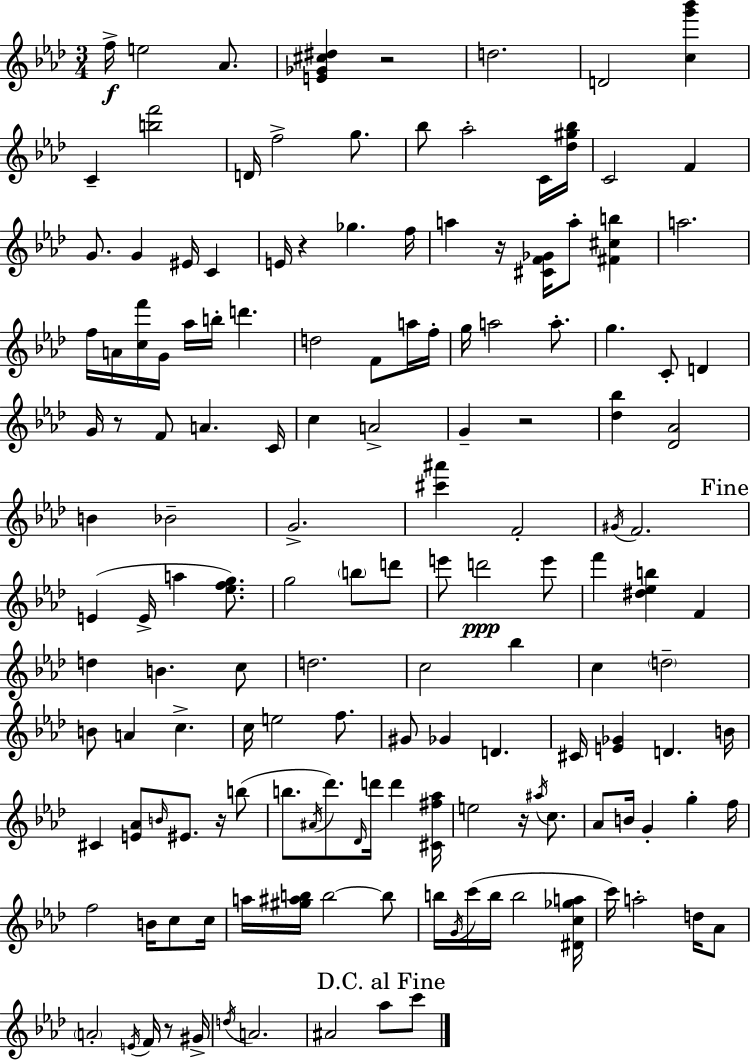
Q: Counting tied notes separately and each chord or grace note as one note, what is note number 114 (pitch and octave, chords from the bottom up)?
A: B4